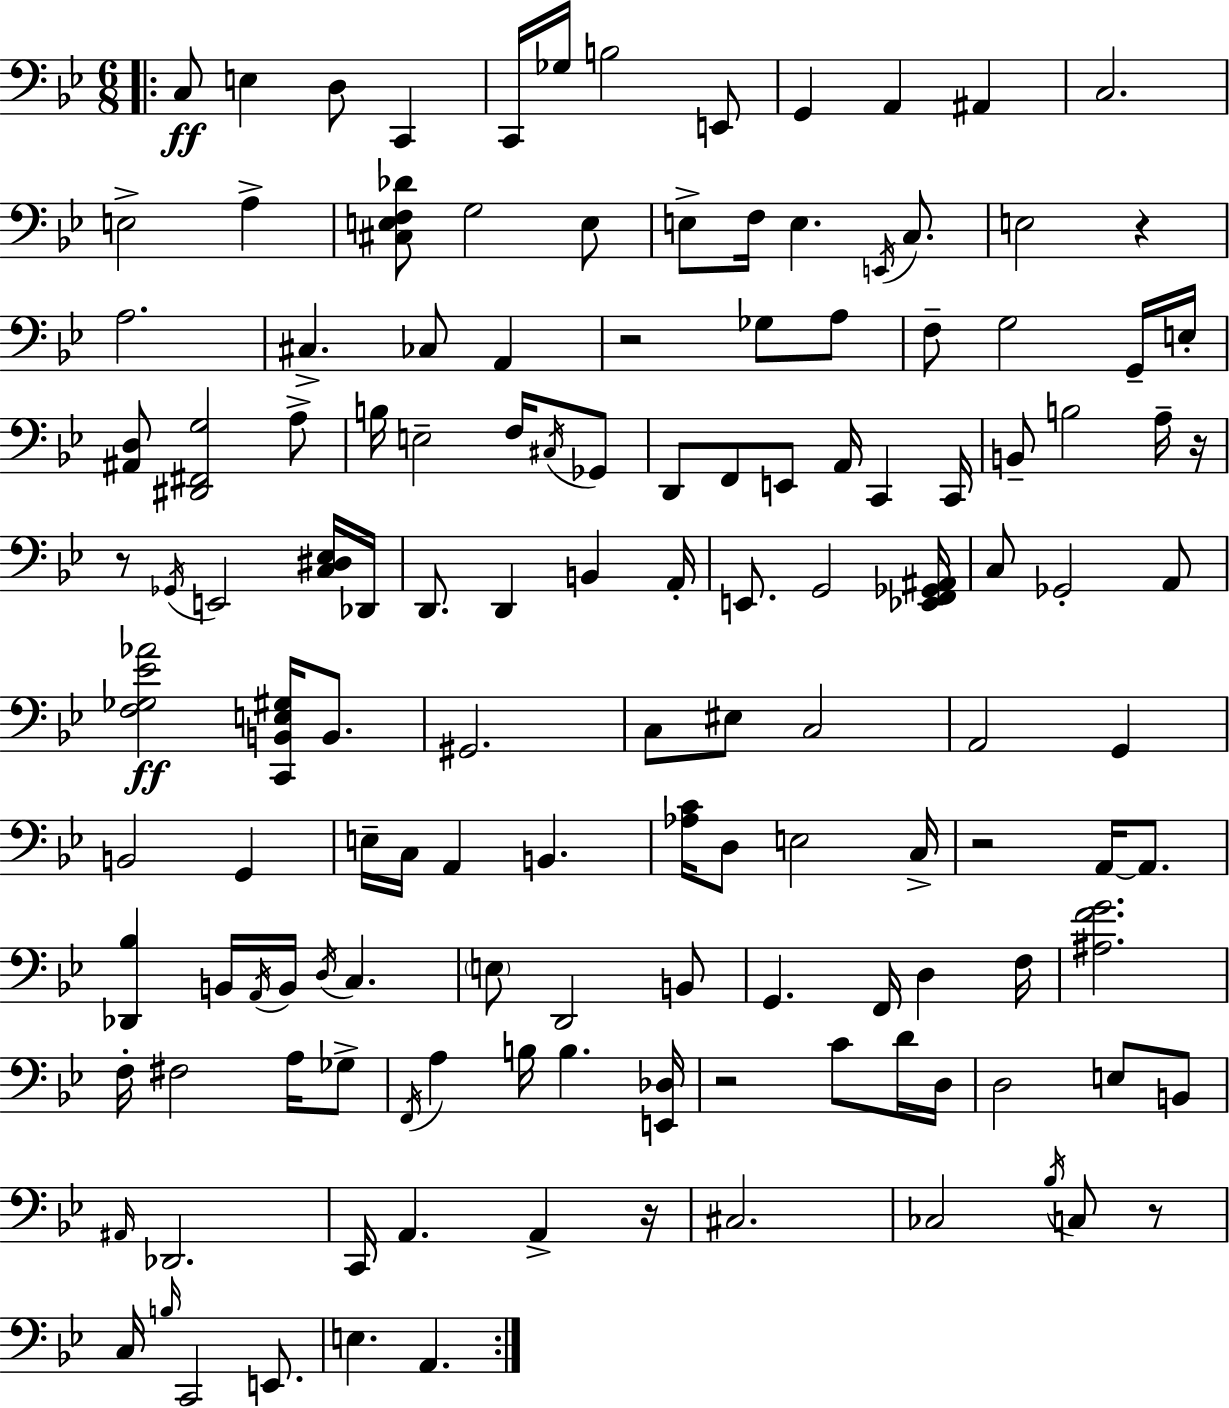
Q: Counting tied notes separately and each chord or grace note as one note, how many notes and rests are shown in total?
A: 137